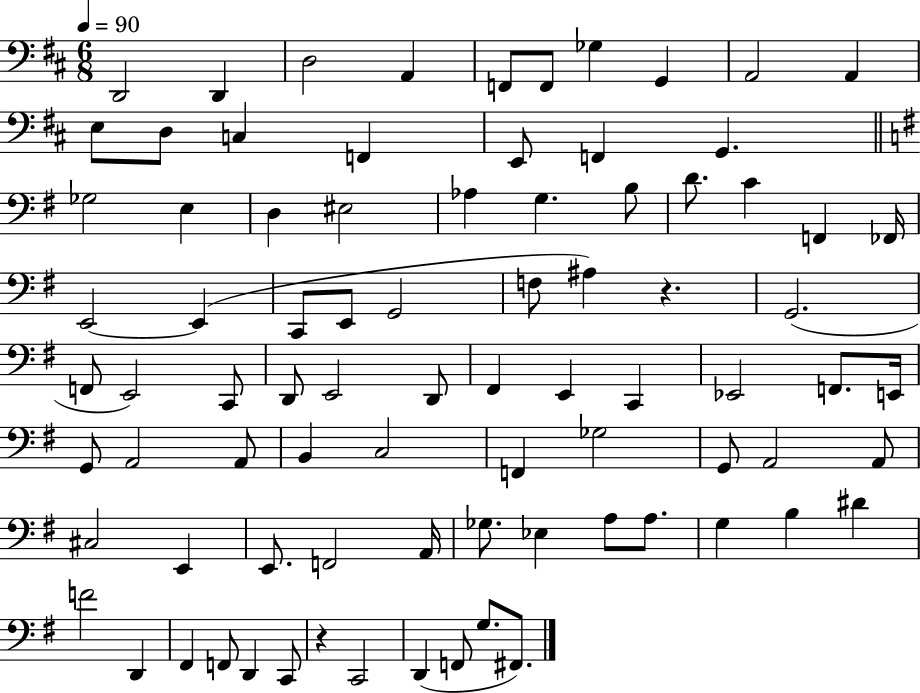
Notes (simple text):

D2/h D2/q D3/h A2/q F2/e F2/e Gb3/q G2/q A2/h A2/q E3/e D3/e C3/q F2/q E2/e F2/q G2/q. Gb3/h E3/q D3/q E#3/h Ab3/q G3/q. B3/e D4/e. C4/q F2/q Fb2/s E2/h E2/q C2/e E2/e G2/h F3/e A#3/q R/q. G2/h. F2/e E2/h C2/e D2/e E2/h D2/e F#2/q E2/q C2/q Eb2/h F2/e. E2/s G2/e A2/h A2/e B2/q C3/h F2/q Gb3/h G2/e A2/h A2/e C#3/h E2/q E2/e. F2/h A2/s Gb3/e. Eb3/q A3/e A3/e. G3/q B3/q D#4/q F4/h D2/q F#2/q F2/e D2/q C2/e R/q C2/h D2/q F2/e G3/e. F#2/e.